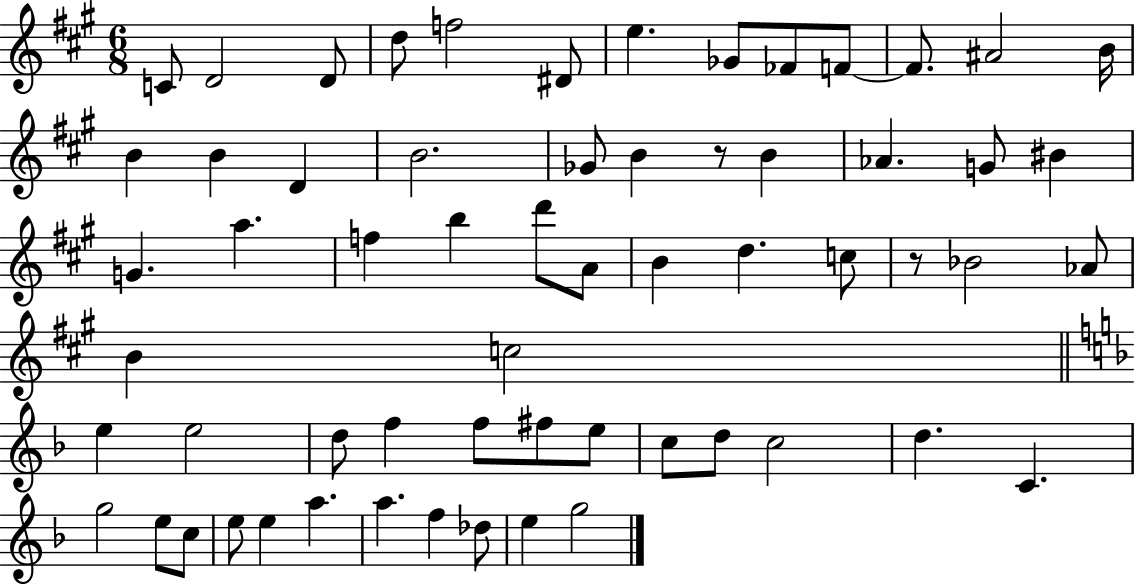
C4/e D4/h D4/e D5/e F5/h D#4/e E5/q. Gb4/e Fb4/e F4/e F4/e. A#4/h B4/s B4/q B4/q D4/q B4/h. Gb4/e B4/q R/e B4/q Ab4/q. G4/e B#4/q G4/q. A5/q. F5/q B5/q D6/e A4/e B4/q D5/q. C5/e R/e Bb4/h Ab4/e B4/q C5/h E5/q E5/h D5/e F5/q F5/e F#5/e E5/e C5/e D5/e C5/h D5/q. C4/q. G5/h E5/e C5/e E5/e E5/q A5/q. A5/q. F5/q Db5/e E5/q G5/h